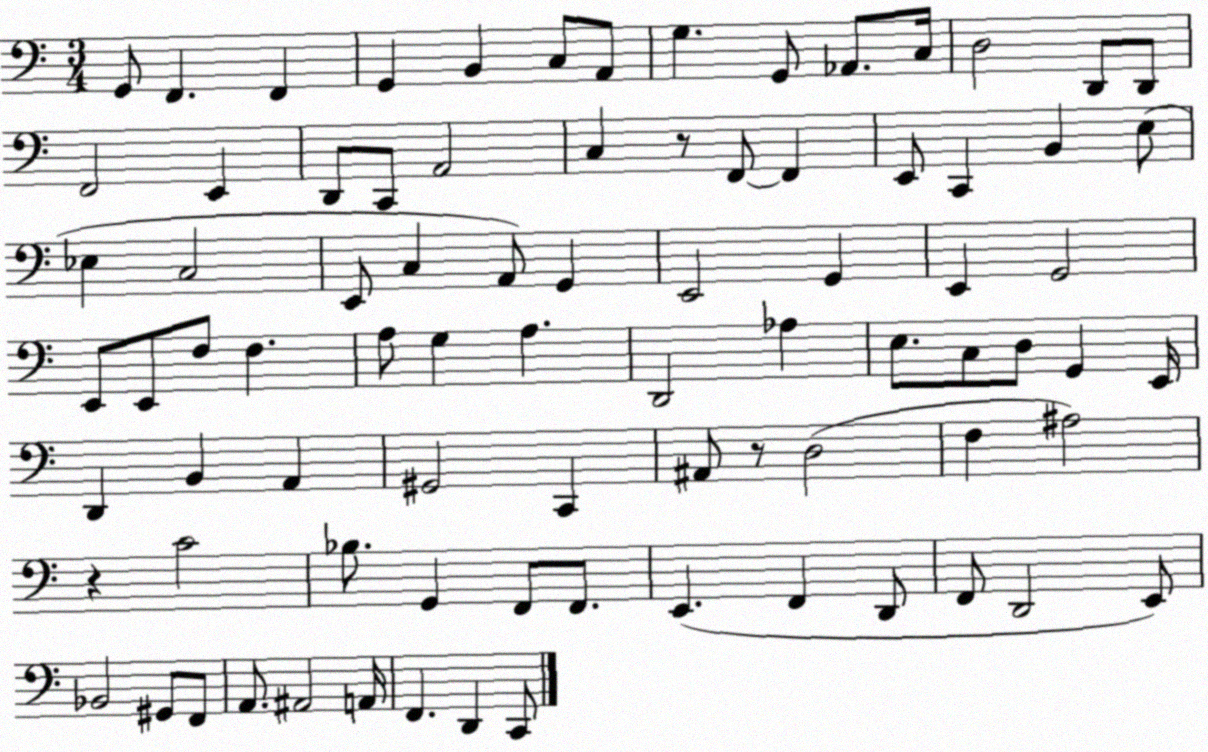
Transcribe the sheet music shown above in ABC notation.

X:1
T:
M:3/4
L:1/8
K:C clef=bass
G,, F,,3 F,,2 | G,,2 B,,2 C, A,, | G,3 G,, _A,,3/2 C,/2 | D,4 D,, D,, |
F,,4 E,,2 | D,, C,, A,,4 | C,2 z F,,- F,,2 | E,, C,,2 B,,2 (E, |
_E,2 C,4 | E,, C,2 A,,) G,,2 | E,,4 G,,2 | E,,2 G,,4 |
E,, E,, F, F,3 | A, G,2 A,3 | D,,4 _A,2 | E,3/2 C, D, G,,2 E,,/2 |
D,,2 B,,2 A,,2 | ^G,,4 C,,2 | ^A,, z (D,4 | F,2 ^A,4) |
z2 C4 | _B,3/2 G,,2 F,, F,,3/2 | (E,,3 F,,2 D,, | F,, D,,4 E,,) |
_B,,4 ^G,, F,, | A,,3/2 ^A,,4 =A,,/2 | F,,3 D,,2 C,, |]